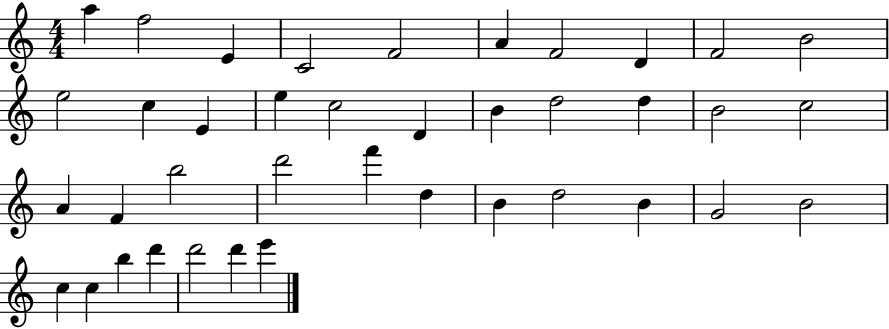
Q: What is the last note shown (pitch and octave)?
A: E6